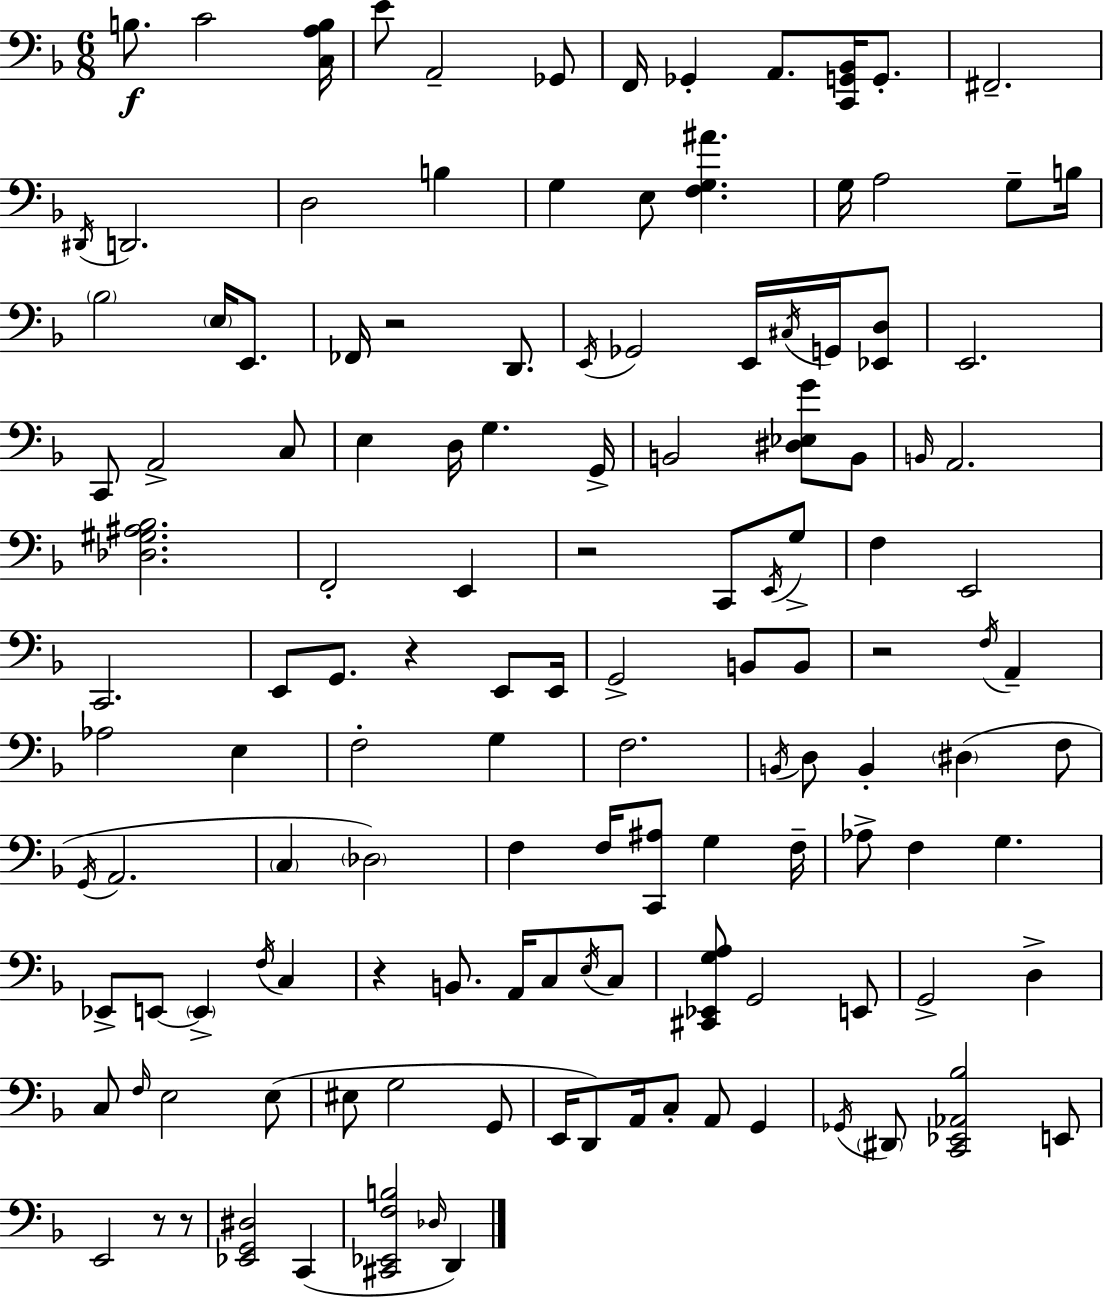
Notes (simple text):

B3/e. C4/h [C3,A3,B3]/s E4/e A2/h Gb2/e F2/s Gb2/q A2/e. [C2,G2,Bb2]/s G2/e. F#2/h. {D#2/s} D2/h. D3/h B3/q G3/q E3/e [F3,G3,A#4]/q. G3/s A3/h G3/e B3/s Bb3/h E3/s E2/e. Fb2/s R/h D2/e. {E2/s} Gb2/h E2/s {C#3/s} G2/s [Eb2,D3]/e E2/h. C2/e A2/h C3/e E3/q D3/s G3/q. G2/s B2/h [D#3,Eb3,G4]/e B2/e {B2/s} A2/h. [Db3,G#3,A#3,Bb3]/h. F2/h E2/q R/h C2/e {E2/s} G3/e F3/q E2/h C2/h. E2/e G2/e. R/q E2/e E2/s G2/h B2/e B2/e R/h {F3/s} A2/q Ab3/h E3/q F3/h G3/q F3/h. {B2/s} D3/e B2/q D#3/q F3/e {G2/s} A2/h. C3/q Db3/h F3/q F3/s [C2,A#3]/e G3/q F3/s Ab3/e F3/q G3/q. Eb2/e E2/e E2/q {F3/s} C3/q R/q B2/e. A2/s C3/e {E3/s} C3/e [C#2,Eb2,G3,A3]/e G2/h E2/e G2/h D3/q C3/e {F3/s} E3/h E3/e E#3/e G3/h G2/e E2/s D2/e A2/s C3/e A2/e G2/q {Gb2/s} D#2/e [C2,Eb2,Ab2,Bb3]/h E2/e E2/h R/e R/e [Eb2,G2,D#3]/h C2/q [C#2,Eb2,F3,B3]/h {Db3/s} D2/q